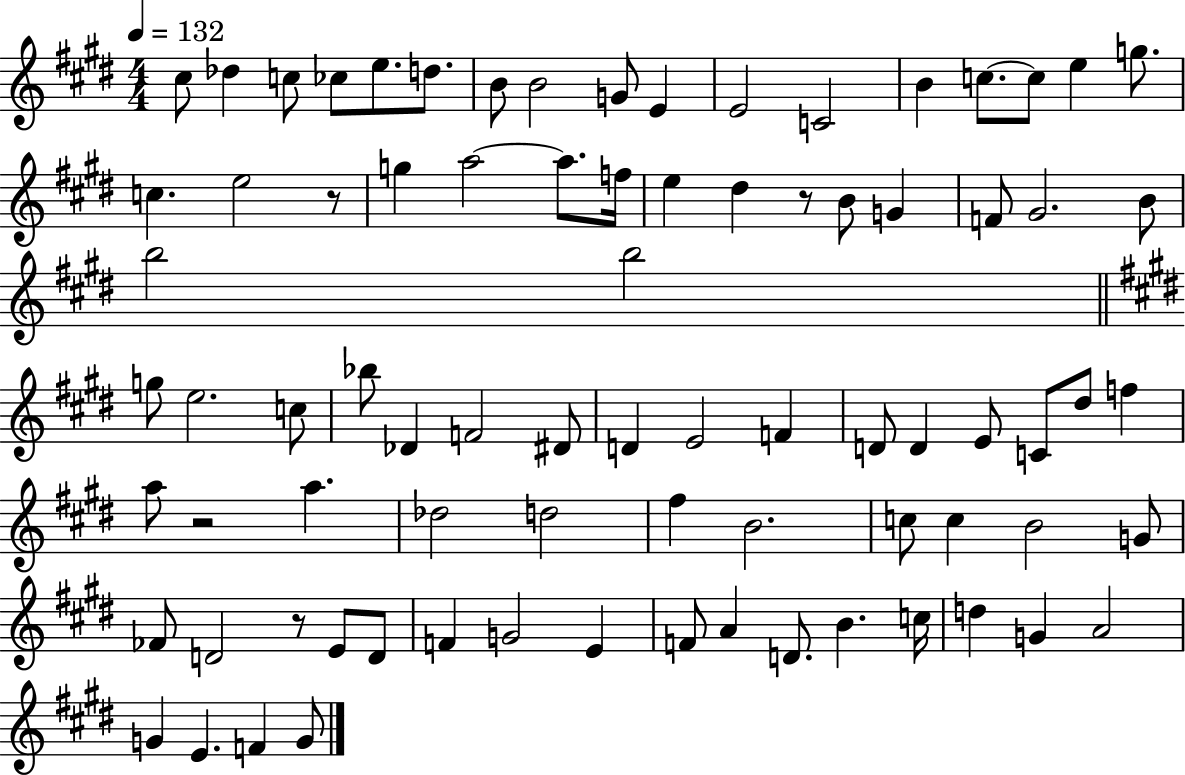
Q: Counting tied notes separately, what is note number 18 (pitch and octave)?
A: C5